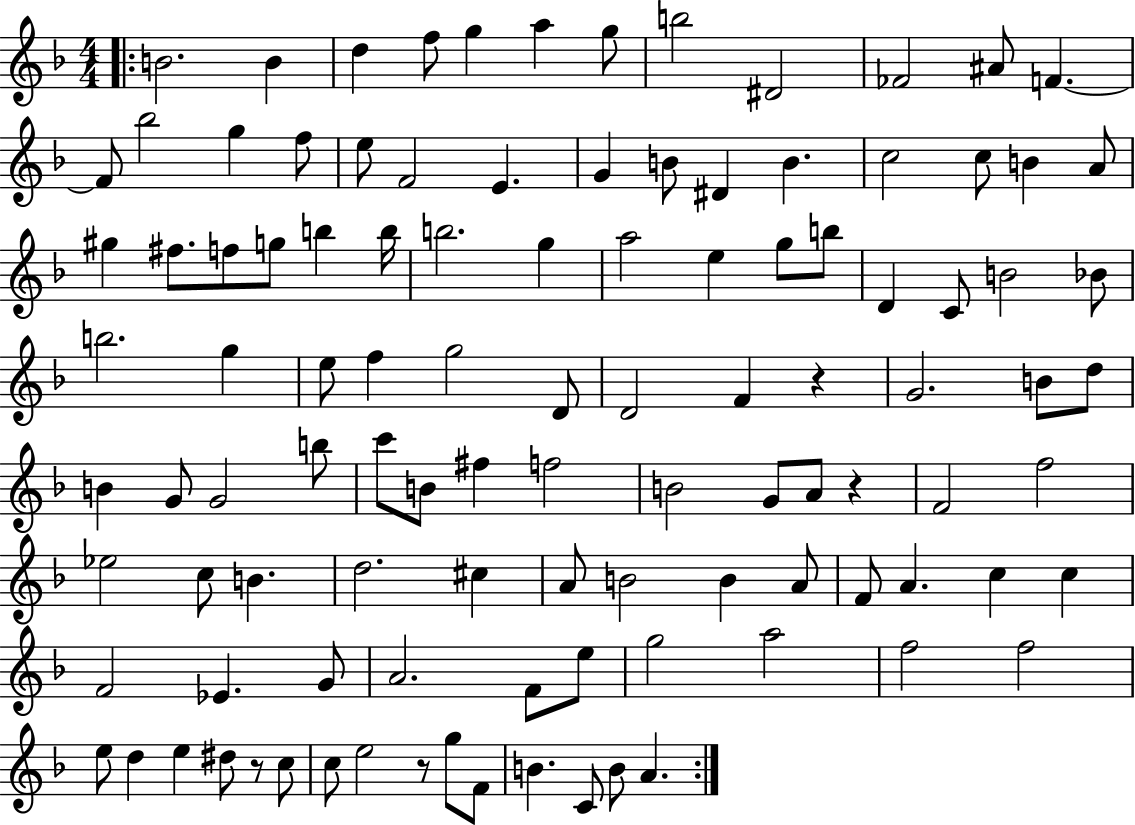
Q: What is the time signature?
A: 4/4